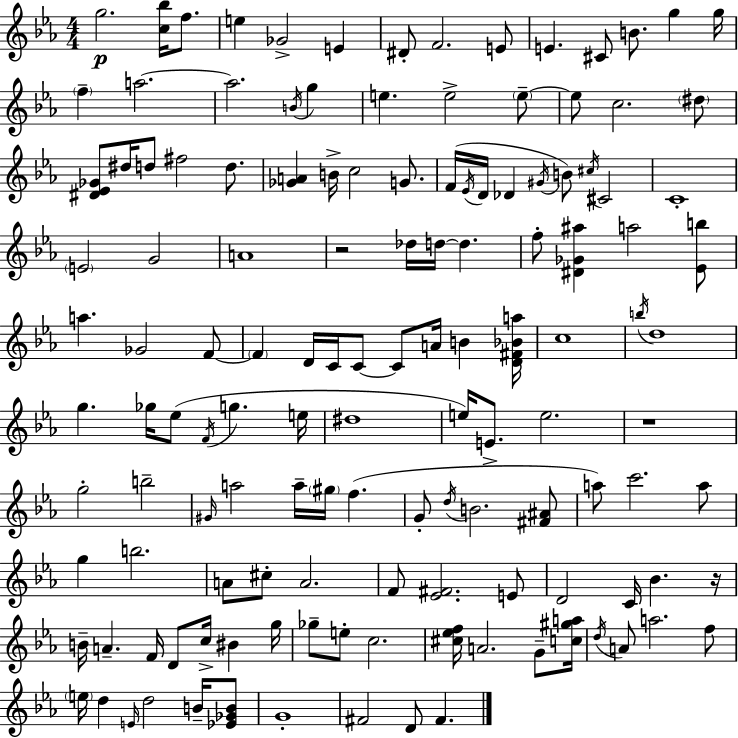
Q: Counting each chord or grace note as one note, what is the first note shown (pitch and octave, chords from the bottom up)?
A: G5